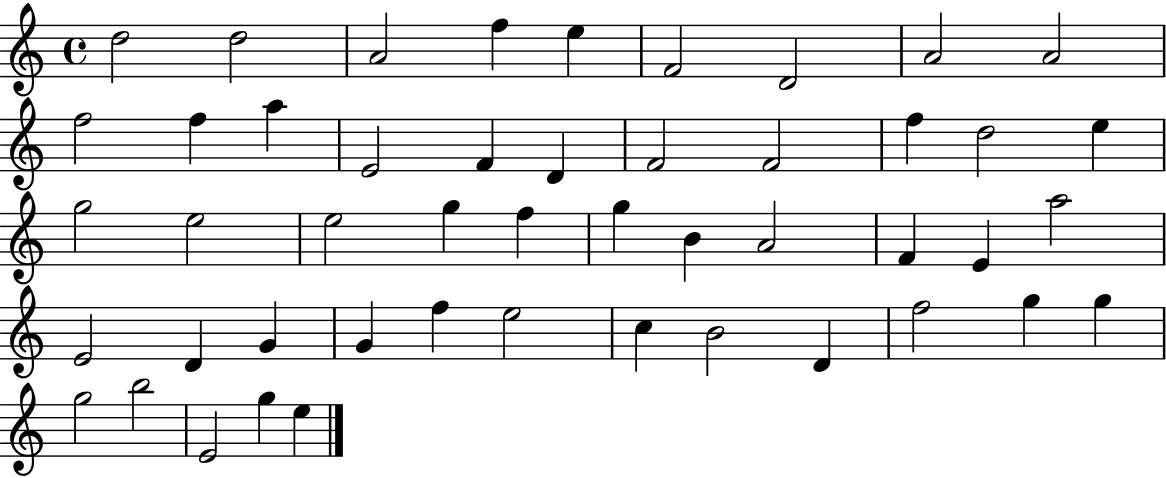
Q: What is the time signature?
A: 4/4